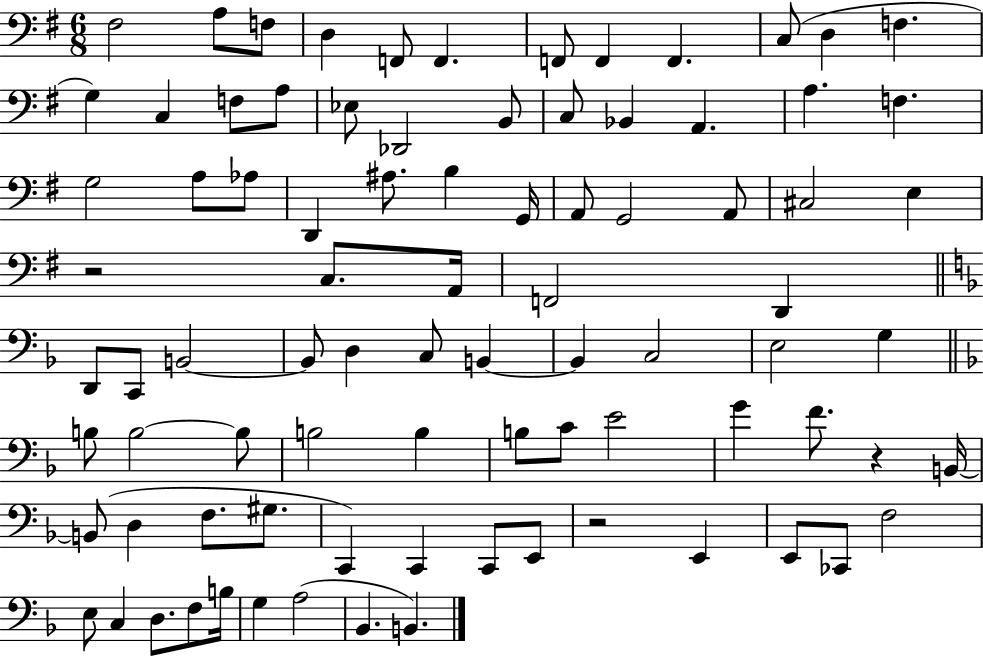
F#3/h A3/e F3/e D3/q F2/e F2/q. F2/e F2/q F2/q. C3/e D3/q F3/q. G3/q C3/q F3/e A3/e Eb3/e Db2/h B2/e C3/e Bb2/q A2/q. A3/q. F3/q. G3/h A3/e Ab3/e D2/q A#3/e. B3/q G2/s A2/e G2/h A2/e C#3/h E3/q R/h C3/e. A2/s F2/h D2/q D2/e C2/e B2/h B2/e D3/q C3/e B2/q B2/q C3/h E3/h G3/q B3/e B3/h B3/e B3/h B3/q B3/e C4/e E4/h G4/q F4/e. R/q B2/s B2/e D3/q F3/e. G#3/e. C2/q C2/q C2/e E2/e R/h E2/q E2/e Cb2/e F3/h E3/e C3/q D3/e. F3/e B3/s G3/q A3/h Bb2/q. B2/q.